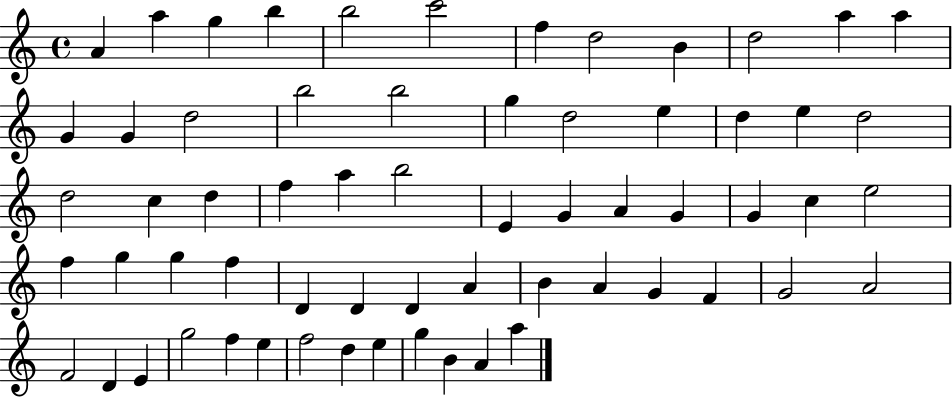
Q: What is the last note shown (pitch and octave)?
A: A5